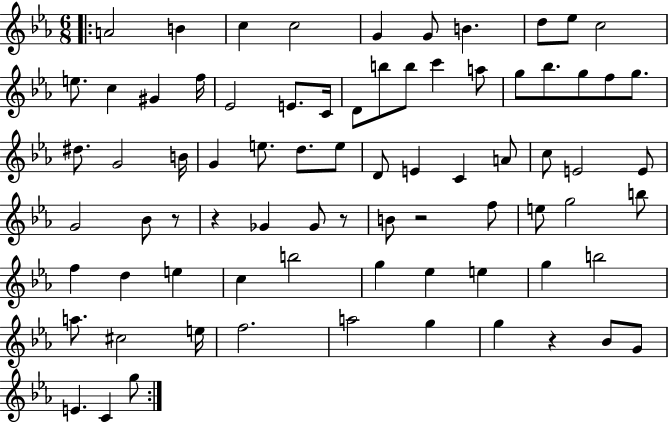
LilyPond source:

{
  \clef treble
  \numericTimeSignature
  \time 6/8
  \key ees \major
  \repeat volta 2 { \bar ".|:" a'2 b'4 | c''4 c''2 | g'4 g'8 b'4. | d''8 ees''8 c''2 | \break e''8. c''4 gis'4 f''16 | ees'2 e'8. c'16 | d'8 b''8 b''8 c'''4 a''8 | g''8 bes''8. g''8 f''8 g''8. | \break dis''8. g'2 b'16 | g'4 e''8. d''8. e''8 | d'8 e'4 c'4 a'8 | c''8 e'2 e'8 | \break g'2 bes'8 r8 | r4 ges'4 ges'8 r8 | b'8 r2 f''8 | e''8 g''2 b''8 | \break f''4 d''4 e''4 | c''4 b''2 | g''4 ees''4 e''4 | g''4 b''2 | \break a''8. cis''2 e''16 | f''2. | a''2 g''4 | g''4 r4 bes'8 g'8 | \break e'4. c'4 g''8 | }
}